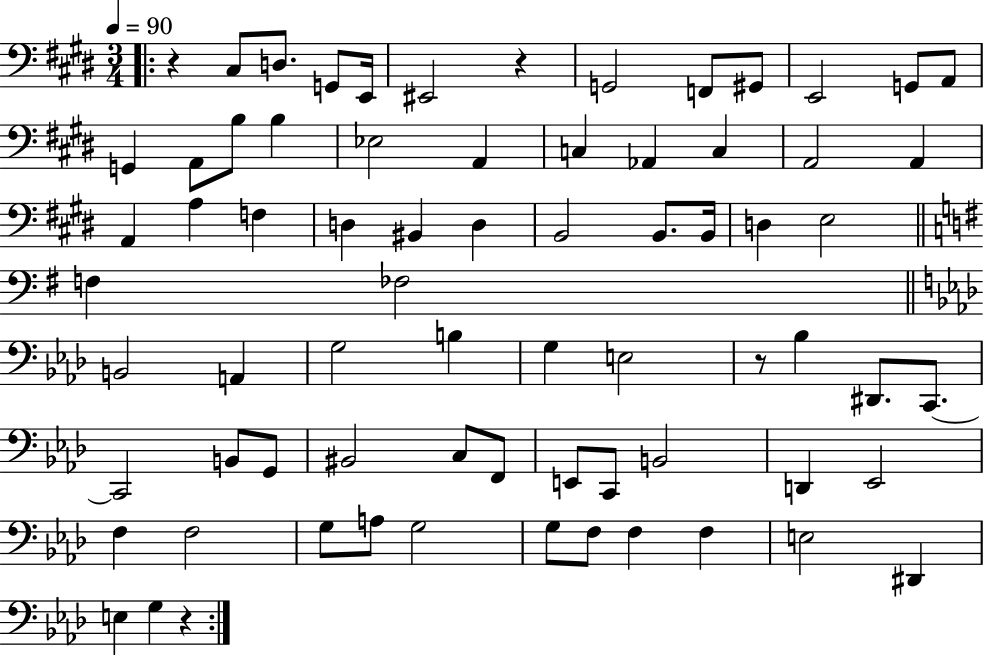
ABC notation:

X:1
T:
M:3/4
L:1/8
Q:1/4=90
K:E clef=bass
|: z2 C, =D,3/2 =G,, E,,/2 | ^E,,4 z2 | =G,,4 =F,, ^G,, | E,,4 =G,, A,, |
=G,,2 A,, B, B,2 | _E,4 A,,2 | =C,2 _A,,2 =C,2 | A,,4 A,,2 |
A,,2 A,2 =F,2 | =D,2 ^B,,2 =D,2 | B,,4 B,,3/2 B,,/2 | =D,2 E,4 ||
K:G clef=bass
=F,2 _F,4 ||
K:Ab clef=bass
=B,,4 =A,,2 | G,4 =B,2 | G,2 =E,4 | z B,2 ^D,,3/2 C,,3/2- |
C,,4 =B,, G,, | ^B,,4 C, F,, | =E,, C,, =B,,4 | =D,,2 E,,4 |
F,2 F,4 | G, =A, G,4 | G, F, F,2 F,2 | =E,4 ^D,,2 |
=E,2 G,2 z2 :|